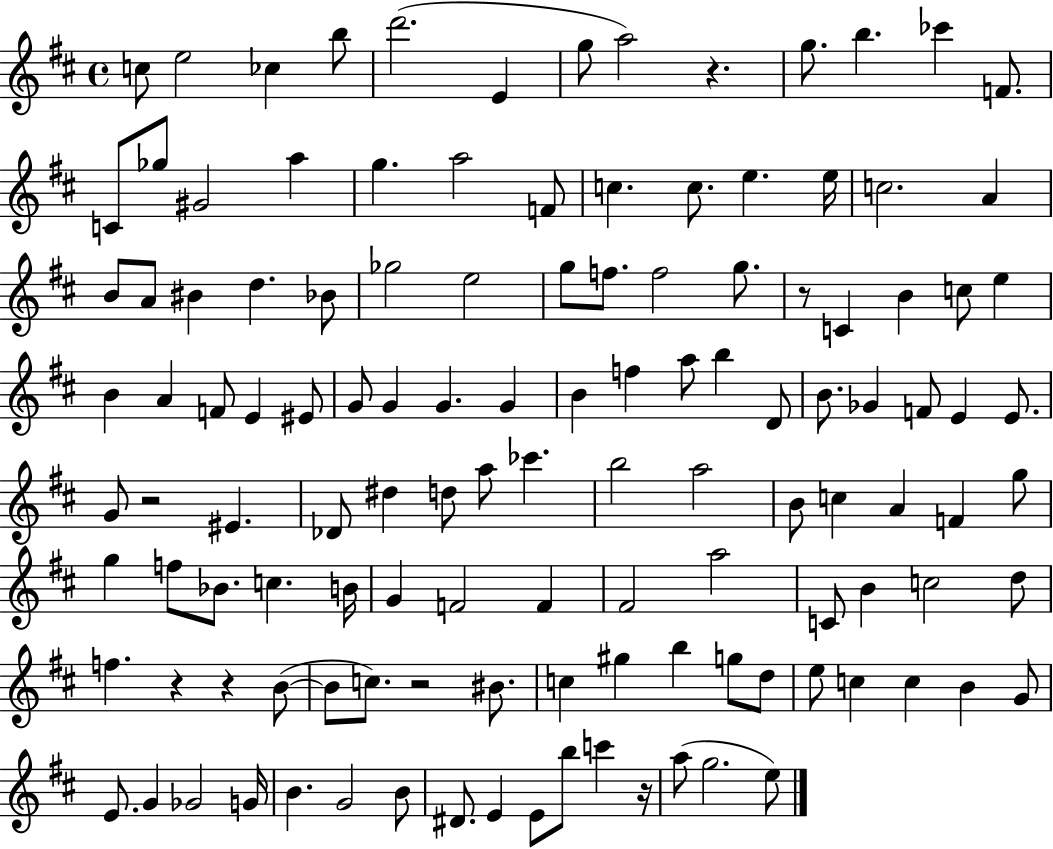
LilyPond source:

{
  \clef treble
  \time 4/4
  \defaultTimeSignature
  \key d \major
  c''8 e''2 ces''4 b''8 | d'''2.( e'4 | g''8 a''2) r4. | g''8. b''4. ces'''4 f'8. | \break c'8 ges''8 gis'2 a''4 | g''4. a''2 f'8 | c''4. c''8. e''4. e''16 | c''2. a'4 | \break b'8 a'8 bis'4 d''4. bes'8 | ges''2 e''2 | g''8 f''8. f''2 g''8. | r8 c'4 b'4 c''8 e''4 | \break b'4 a'4 f'8 e'4 eis'8 | g'8 g'4 g'4. g'4 | b'4 f''4 a''8 b''4 d'8 | b'8. ges'4 f'8 e'4 e'8. | \break g'8 r2 eis'4. | des'8 dis''4 d''8 a''8 ces'''4. | b''2 a''2 | b'8 c''4 a'4 f'4 g''8 | \break g''4 f''8 bes'8. c''4. b'16 | g'4 f'2 f'4 | fis'2 a''2 | c'8 b'4 c''2 d''8 | \break f''4. r4 r4 b'8~( | b'8 c''8.) r2 bis'8. | c''4 gis''4 b''4 g''8 d''8 | e''8 c''4 c''4 b'4 g'8 | \break e'8. g'4 ges'2 g'16 | b'4. g'2 b'8 | dis'8. e'4 e'8 b''8 c'''4 r16 | a''8( g''2. e''8) | \break \bar "|."
}